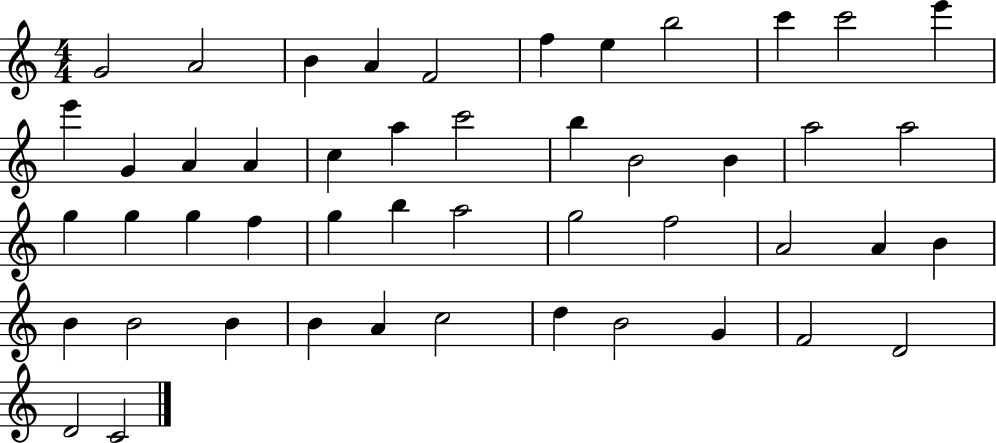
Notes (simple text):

G4/h A4/h B4/q A4/q F4/h F5/q E5/q B5/h C6/q C6/h E6/q E6/q G4/q A4/q A4/q C5/q A5/q C6/h B5/q B4/h B4/q A5/h A5/h G5/q G5/q G5/q F5/q G5/q B5/q A5/h G5/h F5/h A4/h A4/q B4/q B4/q B4/h B4/q B4/q A4/q C5/h D5/q B4/h G4/q F4/h D4/h D4/h C4/h